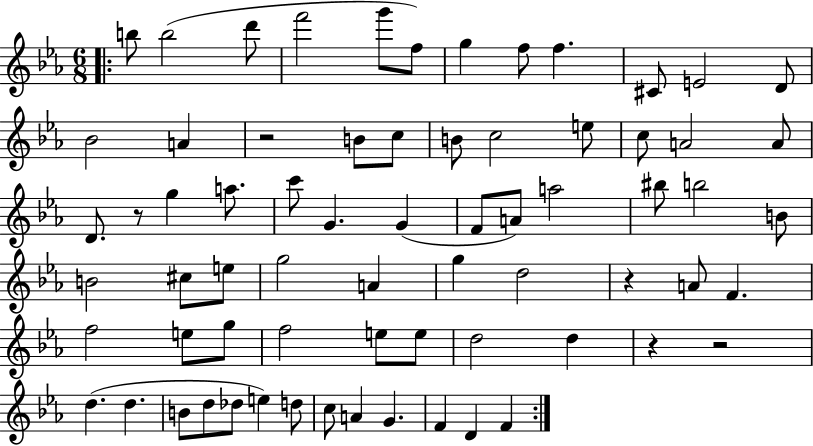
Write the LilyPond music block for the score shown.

{
  \clef treble
  \numericTimeSignature
  \time 6/8
  \key ees \major
  \repeat volta 2 { \bar ".|:" b''8 b''2( d'''8 | f'''2 g'''8 f''8) | g''4 f''8 f''4. | cis'8 e'2 d'8 | \break bes'2 a'4 | r2 b'8 c''8 | b'8 c''2 e''8 | c''8 a'2 a'8 | \break d'8. r8 g''4 a''8. | c'''8 g'4. g'4( | f'8 a'8) a''2 | bis''8 b''2 b'8 | \break b'2 cis''8 e''8 | g''2 a'4 | g''4 d''2 | r4 a'8 f'4. | \break f''2 e''8 g''8 | f''2 e''8 e''8 | d''2 d''4 | r4 r2 | \break d''4.( d''4. | b'8 d''8 des''8 e''4) d''8 | c''8 a'4 g'4. | f'4 d'4 f'4 | \break }
}